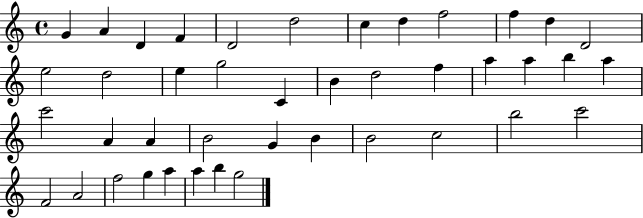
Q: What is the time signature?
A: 4/4